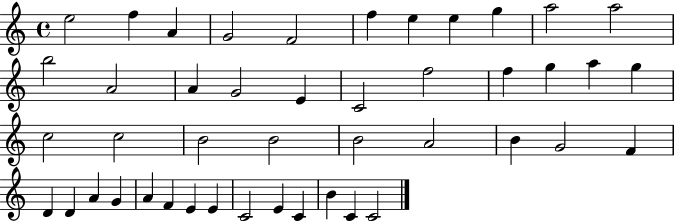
{
  \clef treble
  \time 4/4
  \defaultTimeSignature
  \key c \major
  e''2 f''4 a'4 | g'2 f'2 | f''4 e''4 e''4 g''4 | a''2 a''2 | \break b''2 a'2 | a'4 g'2 e'4 | c'2 f''2 | f''4 g''4 a''4 g''4 | \break c''2 c''2 | b'2 b'2 | b'2 a'2 | b'4 g'2 f'4 | \break d'4 d'4 a'4 g'4 | a'4 f'4 e'4 e'4 | c'2 e'4 c'4 | b'4 c'4 c'2 | \break \bar "|."
}